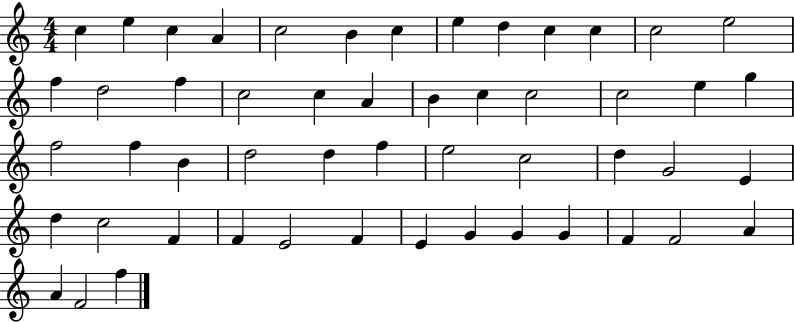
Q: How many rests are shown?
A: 0